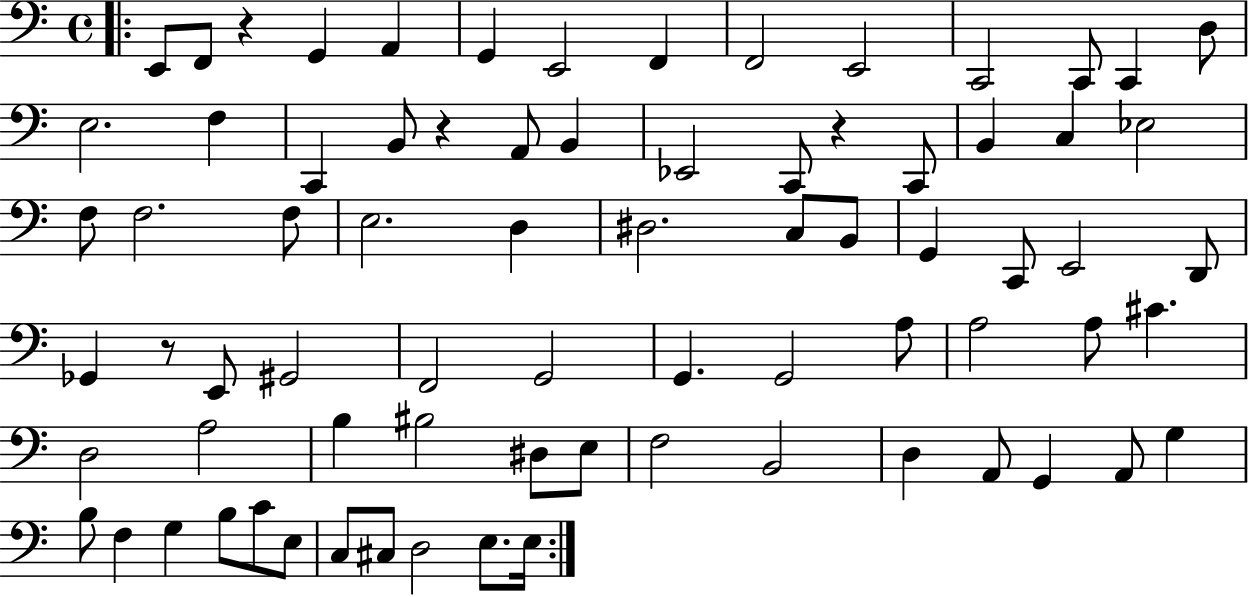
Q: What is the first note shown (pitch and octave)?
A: E2